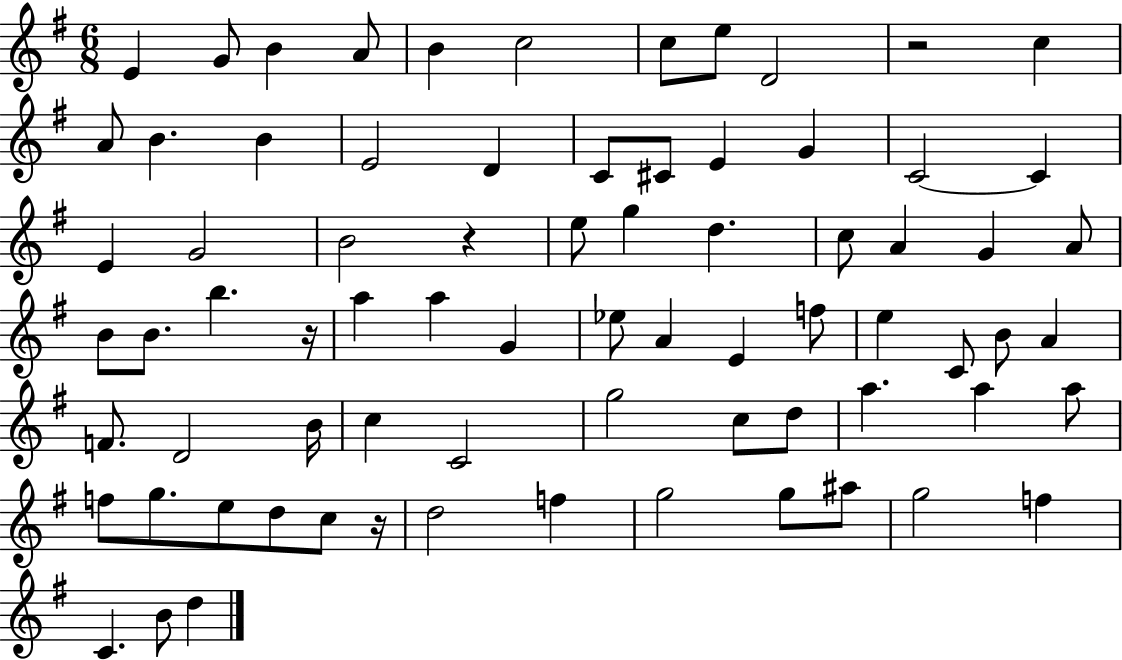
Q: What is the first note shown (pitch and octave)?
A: E4